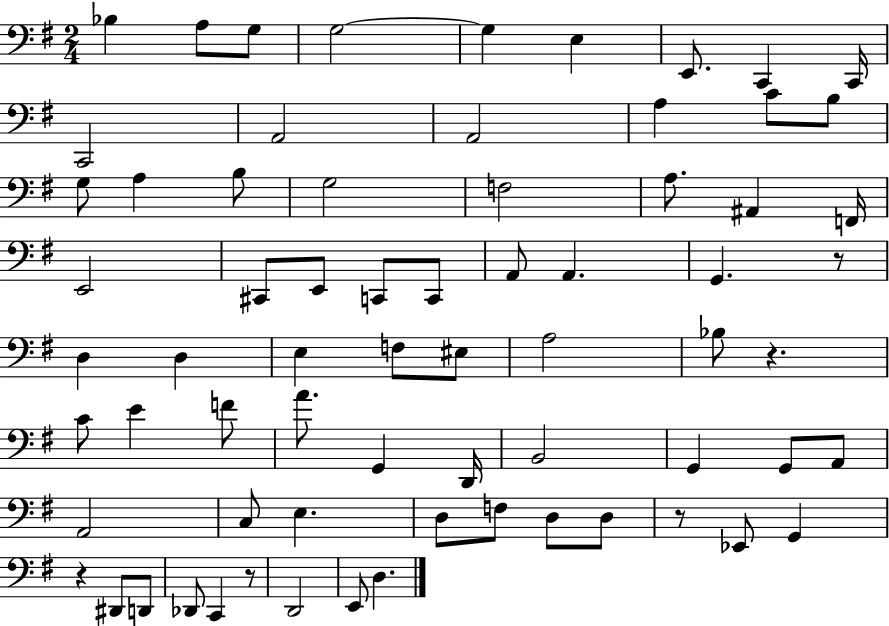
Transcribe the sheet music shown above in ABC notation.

X:1
T:
M:2/4
L:1/8
K:G clef=bass
_B,2 A, G, | G,4- | G,2 E,2 | E,,3/2 C,,2 C,,/2 |
C,,4 | A,,4 | A,,4 | A,2 C B, |
G, A,2 B, | G,4 | =F,4 | A,3/2 ^A,,2 =F,,/2 |
E,,4 | ^C,, E,, =C,, =C,, | A,, A,,3 | G,,3 z |
D,2 D,2 | E,2 =F, ^E, | A,4 | _B, z3 |
C E2 =F | A3/2 G,,2 D,,/2 | B,,4 | G,,2 G,, A,, |
A,,4 | C, E,3 | D, =F, D, D, | z _E,, G,,2 |
z2 ^D,, =D,, | _D,, C,,2 z | D,,4 | E,, D,3 |]